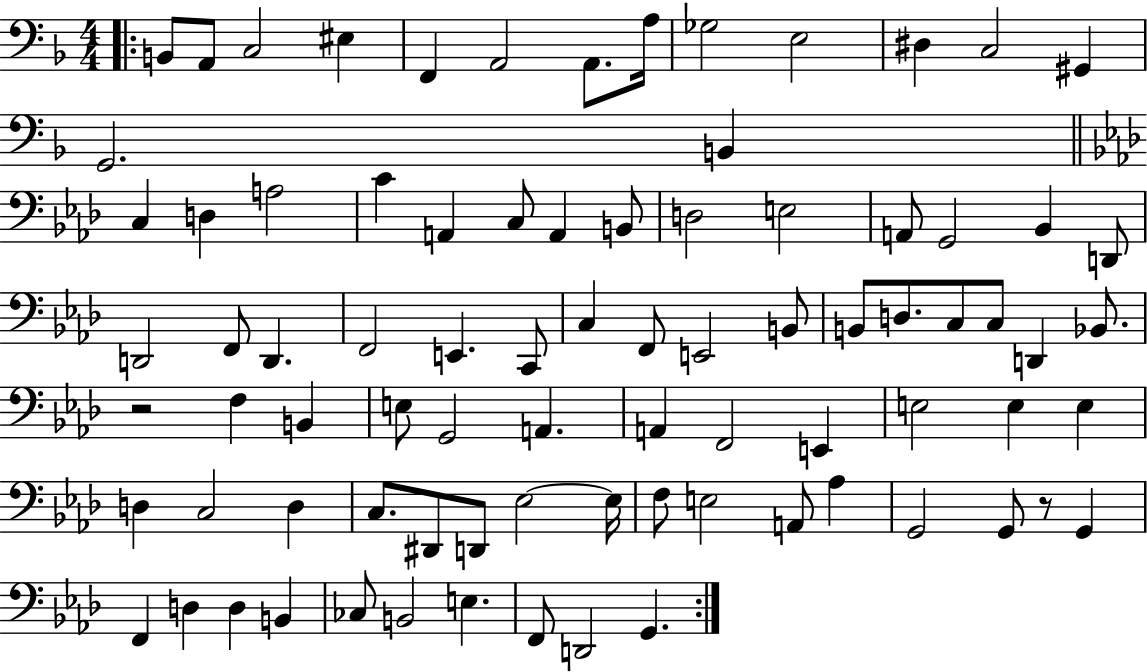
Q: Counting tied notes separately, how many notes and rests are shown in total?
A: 83